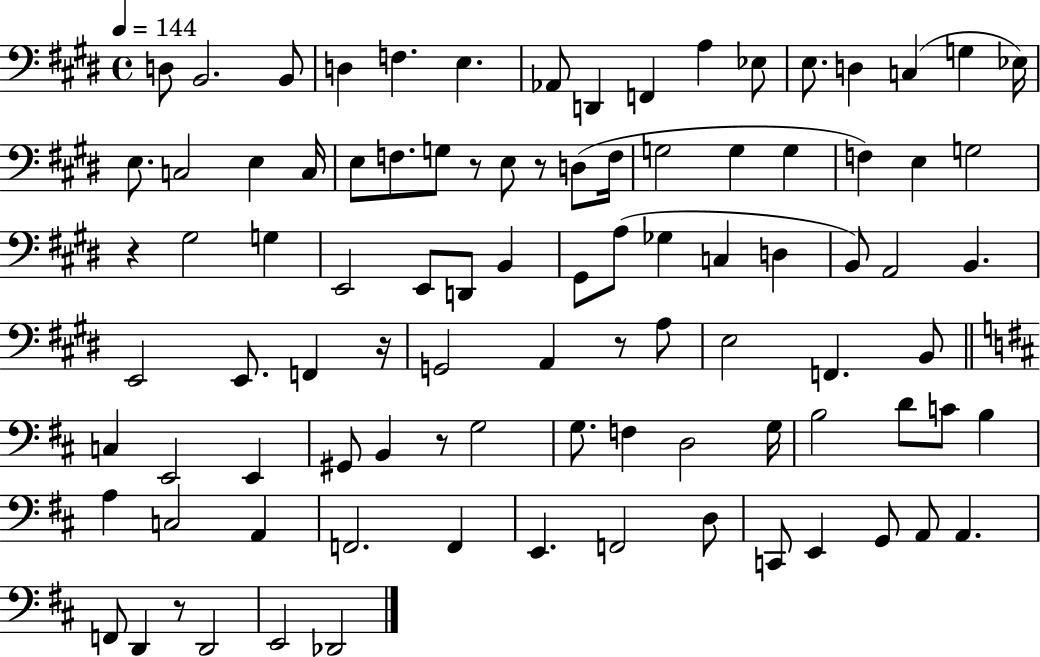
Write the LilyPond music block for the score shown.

{
  \clef bass
  \time 4/4
  \defaultTimeSignature
  \key e \major
  \tempo 4 = 144
  d8 b,2. b,8 | d4 f4. e4. | aes,8 d,4 f,4 a4 ees8 | e8. d4 c4( g4 ees16) | \break e8. c2 e4 c16 | e8 f8. g8 r8 e8 r8 d8( f16 | g2 g4 g4 | f4) e4 g2 | \break r4 gis2 g4 | e,2 e,8 d,8 b,4 | gis,8 a8( ges4 c4 d4 | b,8) a,2 b,4. | \break e,2 e,8. f,4 r16 | g,2 a,4 r8 a8 | e2 f,4. b,8 | \bar "||" \break \key b \minor c4 e,2 e,4 | gis,8 b,4 r8 g2 | g8. f4 d2 g16 | b2 d'8 c'8 b4 | \break a4 c2 a,4 | f,2. f,4 | e,4. f,2 d8 | c,8 e,4 g,8 a,8 a,4. | \break f,8 d,4 r8 d,2 | e,2 des,2 | \bar "|."
}